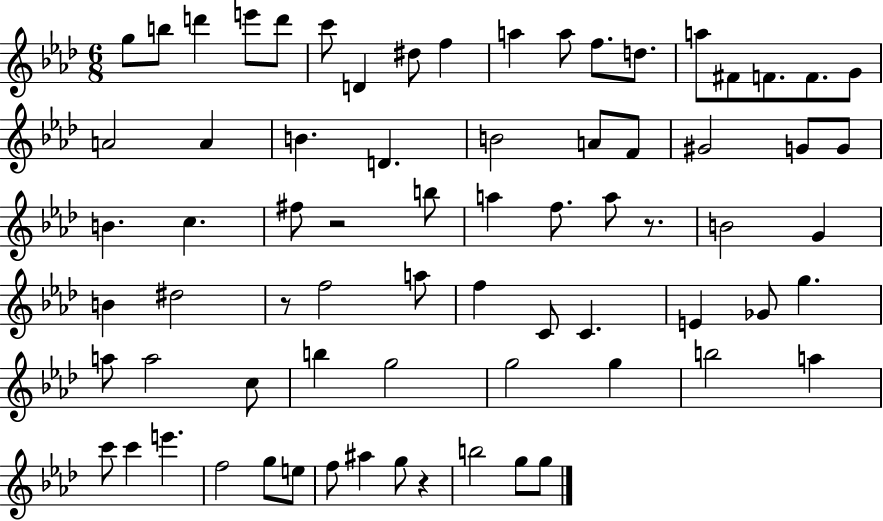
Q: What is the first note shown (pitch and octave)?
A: G5